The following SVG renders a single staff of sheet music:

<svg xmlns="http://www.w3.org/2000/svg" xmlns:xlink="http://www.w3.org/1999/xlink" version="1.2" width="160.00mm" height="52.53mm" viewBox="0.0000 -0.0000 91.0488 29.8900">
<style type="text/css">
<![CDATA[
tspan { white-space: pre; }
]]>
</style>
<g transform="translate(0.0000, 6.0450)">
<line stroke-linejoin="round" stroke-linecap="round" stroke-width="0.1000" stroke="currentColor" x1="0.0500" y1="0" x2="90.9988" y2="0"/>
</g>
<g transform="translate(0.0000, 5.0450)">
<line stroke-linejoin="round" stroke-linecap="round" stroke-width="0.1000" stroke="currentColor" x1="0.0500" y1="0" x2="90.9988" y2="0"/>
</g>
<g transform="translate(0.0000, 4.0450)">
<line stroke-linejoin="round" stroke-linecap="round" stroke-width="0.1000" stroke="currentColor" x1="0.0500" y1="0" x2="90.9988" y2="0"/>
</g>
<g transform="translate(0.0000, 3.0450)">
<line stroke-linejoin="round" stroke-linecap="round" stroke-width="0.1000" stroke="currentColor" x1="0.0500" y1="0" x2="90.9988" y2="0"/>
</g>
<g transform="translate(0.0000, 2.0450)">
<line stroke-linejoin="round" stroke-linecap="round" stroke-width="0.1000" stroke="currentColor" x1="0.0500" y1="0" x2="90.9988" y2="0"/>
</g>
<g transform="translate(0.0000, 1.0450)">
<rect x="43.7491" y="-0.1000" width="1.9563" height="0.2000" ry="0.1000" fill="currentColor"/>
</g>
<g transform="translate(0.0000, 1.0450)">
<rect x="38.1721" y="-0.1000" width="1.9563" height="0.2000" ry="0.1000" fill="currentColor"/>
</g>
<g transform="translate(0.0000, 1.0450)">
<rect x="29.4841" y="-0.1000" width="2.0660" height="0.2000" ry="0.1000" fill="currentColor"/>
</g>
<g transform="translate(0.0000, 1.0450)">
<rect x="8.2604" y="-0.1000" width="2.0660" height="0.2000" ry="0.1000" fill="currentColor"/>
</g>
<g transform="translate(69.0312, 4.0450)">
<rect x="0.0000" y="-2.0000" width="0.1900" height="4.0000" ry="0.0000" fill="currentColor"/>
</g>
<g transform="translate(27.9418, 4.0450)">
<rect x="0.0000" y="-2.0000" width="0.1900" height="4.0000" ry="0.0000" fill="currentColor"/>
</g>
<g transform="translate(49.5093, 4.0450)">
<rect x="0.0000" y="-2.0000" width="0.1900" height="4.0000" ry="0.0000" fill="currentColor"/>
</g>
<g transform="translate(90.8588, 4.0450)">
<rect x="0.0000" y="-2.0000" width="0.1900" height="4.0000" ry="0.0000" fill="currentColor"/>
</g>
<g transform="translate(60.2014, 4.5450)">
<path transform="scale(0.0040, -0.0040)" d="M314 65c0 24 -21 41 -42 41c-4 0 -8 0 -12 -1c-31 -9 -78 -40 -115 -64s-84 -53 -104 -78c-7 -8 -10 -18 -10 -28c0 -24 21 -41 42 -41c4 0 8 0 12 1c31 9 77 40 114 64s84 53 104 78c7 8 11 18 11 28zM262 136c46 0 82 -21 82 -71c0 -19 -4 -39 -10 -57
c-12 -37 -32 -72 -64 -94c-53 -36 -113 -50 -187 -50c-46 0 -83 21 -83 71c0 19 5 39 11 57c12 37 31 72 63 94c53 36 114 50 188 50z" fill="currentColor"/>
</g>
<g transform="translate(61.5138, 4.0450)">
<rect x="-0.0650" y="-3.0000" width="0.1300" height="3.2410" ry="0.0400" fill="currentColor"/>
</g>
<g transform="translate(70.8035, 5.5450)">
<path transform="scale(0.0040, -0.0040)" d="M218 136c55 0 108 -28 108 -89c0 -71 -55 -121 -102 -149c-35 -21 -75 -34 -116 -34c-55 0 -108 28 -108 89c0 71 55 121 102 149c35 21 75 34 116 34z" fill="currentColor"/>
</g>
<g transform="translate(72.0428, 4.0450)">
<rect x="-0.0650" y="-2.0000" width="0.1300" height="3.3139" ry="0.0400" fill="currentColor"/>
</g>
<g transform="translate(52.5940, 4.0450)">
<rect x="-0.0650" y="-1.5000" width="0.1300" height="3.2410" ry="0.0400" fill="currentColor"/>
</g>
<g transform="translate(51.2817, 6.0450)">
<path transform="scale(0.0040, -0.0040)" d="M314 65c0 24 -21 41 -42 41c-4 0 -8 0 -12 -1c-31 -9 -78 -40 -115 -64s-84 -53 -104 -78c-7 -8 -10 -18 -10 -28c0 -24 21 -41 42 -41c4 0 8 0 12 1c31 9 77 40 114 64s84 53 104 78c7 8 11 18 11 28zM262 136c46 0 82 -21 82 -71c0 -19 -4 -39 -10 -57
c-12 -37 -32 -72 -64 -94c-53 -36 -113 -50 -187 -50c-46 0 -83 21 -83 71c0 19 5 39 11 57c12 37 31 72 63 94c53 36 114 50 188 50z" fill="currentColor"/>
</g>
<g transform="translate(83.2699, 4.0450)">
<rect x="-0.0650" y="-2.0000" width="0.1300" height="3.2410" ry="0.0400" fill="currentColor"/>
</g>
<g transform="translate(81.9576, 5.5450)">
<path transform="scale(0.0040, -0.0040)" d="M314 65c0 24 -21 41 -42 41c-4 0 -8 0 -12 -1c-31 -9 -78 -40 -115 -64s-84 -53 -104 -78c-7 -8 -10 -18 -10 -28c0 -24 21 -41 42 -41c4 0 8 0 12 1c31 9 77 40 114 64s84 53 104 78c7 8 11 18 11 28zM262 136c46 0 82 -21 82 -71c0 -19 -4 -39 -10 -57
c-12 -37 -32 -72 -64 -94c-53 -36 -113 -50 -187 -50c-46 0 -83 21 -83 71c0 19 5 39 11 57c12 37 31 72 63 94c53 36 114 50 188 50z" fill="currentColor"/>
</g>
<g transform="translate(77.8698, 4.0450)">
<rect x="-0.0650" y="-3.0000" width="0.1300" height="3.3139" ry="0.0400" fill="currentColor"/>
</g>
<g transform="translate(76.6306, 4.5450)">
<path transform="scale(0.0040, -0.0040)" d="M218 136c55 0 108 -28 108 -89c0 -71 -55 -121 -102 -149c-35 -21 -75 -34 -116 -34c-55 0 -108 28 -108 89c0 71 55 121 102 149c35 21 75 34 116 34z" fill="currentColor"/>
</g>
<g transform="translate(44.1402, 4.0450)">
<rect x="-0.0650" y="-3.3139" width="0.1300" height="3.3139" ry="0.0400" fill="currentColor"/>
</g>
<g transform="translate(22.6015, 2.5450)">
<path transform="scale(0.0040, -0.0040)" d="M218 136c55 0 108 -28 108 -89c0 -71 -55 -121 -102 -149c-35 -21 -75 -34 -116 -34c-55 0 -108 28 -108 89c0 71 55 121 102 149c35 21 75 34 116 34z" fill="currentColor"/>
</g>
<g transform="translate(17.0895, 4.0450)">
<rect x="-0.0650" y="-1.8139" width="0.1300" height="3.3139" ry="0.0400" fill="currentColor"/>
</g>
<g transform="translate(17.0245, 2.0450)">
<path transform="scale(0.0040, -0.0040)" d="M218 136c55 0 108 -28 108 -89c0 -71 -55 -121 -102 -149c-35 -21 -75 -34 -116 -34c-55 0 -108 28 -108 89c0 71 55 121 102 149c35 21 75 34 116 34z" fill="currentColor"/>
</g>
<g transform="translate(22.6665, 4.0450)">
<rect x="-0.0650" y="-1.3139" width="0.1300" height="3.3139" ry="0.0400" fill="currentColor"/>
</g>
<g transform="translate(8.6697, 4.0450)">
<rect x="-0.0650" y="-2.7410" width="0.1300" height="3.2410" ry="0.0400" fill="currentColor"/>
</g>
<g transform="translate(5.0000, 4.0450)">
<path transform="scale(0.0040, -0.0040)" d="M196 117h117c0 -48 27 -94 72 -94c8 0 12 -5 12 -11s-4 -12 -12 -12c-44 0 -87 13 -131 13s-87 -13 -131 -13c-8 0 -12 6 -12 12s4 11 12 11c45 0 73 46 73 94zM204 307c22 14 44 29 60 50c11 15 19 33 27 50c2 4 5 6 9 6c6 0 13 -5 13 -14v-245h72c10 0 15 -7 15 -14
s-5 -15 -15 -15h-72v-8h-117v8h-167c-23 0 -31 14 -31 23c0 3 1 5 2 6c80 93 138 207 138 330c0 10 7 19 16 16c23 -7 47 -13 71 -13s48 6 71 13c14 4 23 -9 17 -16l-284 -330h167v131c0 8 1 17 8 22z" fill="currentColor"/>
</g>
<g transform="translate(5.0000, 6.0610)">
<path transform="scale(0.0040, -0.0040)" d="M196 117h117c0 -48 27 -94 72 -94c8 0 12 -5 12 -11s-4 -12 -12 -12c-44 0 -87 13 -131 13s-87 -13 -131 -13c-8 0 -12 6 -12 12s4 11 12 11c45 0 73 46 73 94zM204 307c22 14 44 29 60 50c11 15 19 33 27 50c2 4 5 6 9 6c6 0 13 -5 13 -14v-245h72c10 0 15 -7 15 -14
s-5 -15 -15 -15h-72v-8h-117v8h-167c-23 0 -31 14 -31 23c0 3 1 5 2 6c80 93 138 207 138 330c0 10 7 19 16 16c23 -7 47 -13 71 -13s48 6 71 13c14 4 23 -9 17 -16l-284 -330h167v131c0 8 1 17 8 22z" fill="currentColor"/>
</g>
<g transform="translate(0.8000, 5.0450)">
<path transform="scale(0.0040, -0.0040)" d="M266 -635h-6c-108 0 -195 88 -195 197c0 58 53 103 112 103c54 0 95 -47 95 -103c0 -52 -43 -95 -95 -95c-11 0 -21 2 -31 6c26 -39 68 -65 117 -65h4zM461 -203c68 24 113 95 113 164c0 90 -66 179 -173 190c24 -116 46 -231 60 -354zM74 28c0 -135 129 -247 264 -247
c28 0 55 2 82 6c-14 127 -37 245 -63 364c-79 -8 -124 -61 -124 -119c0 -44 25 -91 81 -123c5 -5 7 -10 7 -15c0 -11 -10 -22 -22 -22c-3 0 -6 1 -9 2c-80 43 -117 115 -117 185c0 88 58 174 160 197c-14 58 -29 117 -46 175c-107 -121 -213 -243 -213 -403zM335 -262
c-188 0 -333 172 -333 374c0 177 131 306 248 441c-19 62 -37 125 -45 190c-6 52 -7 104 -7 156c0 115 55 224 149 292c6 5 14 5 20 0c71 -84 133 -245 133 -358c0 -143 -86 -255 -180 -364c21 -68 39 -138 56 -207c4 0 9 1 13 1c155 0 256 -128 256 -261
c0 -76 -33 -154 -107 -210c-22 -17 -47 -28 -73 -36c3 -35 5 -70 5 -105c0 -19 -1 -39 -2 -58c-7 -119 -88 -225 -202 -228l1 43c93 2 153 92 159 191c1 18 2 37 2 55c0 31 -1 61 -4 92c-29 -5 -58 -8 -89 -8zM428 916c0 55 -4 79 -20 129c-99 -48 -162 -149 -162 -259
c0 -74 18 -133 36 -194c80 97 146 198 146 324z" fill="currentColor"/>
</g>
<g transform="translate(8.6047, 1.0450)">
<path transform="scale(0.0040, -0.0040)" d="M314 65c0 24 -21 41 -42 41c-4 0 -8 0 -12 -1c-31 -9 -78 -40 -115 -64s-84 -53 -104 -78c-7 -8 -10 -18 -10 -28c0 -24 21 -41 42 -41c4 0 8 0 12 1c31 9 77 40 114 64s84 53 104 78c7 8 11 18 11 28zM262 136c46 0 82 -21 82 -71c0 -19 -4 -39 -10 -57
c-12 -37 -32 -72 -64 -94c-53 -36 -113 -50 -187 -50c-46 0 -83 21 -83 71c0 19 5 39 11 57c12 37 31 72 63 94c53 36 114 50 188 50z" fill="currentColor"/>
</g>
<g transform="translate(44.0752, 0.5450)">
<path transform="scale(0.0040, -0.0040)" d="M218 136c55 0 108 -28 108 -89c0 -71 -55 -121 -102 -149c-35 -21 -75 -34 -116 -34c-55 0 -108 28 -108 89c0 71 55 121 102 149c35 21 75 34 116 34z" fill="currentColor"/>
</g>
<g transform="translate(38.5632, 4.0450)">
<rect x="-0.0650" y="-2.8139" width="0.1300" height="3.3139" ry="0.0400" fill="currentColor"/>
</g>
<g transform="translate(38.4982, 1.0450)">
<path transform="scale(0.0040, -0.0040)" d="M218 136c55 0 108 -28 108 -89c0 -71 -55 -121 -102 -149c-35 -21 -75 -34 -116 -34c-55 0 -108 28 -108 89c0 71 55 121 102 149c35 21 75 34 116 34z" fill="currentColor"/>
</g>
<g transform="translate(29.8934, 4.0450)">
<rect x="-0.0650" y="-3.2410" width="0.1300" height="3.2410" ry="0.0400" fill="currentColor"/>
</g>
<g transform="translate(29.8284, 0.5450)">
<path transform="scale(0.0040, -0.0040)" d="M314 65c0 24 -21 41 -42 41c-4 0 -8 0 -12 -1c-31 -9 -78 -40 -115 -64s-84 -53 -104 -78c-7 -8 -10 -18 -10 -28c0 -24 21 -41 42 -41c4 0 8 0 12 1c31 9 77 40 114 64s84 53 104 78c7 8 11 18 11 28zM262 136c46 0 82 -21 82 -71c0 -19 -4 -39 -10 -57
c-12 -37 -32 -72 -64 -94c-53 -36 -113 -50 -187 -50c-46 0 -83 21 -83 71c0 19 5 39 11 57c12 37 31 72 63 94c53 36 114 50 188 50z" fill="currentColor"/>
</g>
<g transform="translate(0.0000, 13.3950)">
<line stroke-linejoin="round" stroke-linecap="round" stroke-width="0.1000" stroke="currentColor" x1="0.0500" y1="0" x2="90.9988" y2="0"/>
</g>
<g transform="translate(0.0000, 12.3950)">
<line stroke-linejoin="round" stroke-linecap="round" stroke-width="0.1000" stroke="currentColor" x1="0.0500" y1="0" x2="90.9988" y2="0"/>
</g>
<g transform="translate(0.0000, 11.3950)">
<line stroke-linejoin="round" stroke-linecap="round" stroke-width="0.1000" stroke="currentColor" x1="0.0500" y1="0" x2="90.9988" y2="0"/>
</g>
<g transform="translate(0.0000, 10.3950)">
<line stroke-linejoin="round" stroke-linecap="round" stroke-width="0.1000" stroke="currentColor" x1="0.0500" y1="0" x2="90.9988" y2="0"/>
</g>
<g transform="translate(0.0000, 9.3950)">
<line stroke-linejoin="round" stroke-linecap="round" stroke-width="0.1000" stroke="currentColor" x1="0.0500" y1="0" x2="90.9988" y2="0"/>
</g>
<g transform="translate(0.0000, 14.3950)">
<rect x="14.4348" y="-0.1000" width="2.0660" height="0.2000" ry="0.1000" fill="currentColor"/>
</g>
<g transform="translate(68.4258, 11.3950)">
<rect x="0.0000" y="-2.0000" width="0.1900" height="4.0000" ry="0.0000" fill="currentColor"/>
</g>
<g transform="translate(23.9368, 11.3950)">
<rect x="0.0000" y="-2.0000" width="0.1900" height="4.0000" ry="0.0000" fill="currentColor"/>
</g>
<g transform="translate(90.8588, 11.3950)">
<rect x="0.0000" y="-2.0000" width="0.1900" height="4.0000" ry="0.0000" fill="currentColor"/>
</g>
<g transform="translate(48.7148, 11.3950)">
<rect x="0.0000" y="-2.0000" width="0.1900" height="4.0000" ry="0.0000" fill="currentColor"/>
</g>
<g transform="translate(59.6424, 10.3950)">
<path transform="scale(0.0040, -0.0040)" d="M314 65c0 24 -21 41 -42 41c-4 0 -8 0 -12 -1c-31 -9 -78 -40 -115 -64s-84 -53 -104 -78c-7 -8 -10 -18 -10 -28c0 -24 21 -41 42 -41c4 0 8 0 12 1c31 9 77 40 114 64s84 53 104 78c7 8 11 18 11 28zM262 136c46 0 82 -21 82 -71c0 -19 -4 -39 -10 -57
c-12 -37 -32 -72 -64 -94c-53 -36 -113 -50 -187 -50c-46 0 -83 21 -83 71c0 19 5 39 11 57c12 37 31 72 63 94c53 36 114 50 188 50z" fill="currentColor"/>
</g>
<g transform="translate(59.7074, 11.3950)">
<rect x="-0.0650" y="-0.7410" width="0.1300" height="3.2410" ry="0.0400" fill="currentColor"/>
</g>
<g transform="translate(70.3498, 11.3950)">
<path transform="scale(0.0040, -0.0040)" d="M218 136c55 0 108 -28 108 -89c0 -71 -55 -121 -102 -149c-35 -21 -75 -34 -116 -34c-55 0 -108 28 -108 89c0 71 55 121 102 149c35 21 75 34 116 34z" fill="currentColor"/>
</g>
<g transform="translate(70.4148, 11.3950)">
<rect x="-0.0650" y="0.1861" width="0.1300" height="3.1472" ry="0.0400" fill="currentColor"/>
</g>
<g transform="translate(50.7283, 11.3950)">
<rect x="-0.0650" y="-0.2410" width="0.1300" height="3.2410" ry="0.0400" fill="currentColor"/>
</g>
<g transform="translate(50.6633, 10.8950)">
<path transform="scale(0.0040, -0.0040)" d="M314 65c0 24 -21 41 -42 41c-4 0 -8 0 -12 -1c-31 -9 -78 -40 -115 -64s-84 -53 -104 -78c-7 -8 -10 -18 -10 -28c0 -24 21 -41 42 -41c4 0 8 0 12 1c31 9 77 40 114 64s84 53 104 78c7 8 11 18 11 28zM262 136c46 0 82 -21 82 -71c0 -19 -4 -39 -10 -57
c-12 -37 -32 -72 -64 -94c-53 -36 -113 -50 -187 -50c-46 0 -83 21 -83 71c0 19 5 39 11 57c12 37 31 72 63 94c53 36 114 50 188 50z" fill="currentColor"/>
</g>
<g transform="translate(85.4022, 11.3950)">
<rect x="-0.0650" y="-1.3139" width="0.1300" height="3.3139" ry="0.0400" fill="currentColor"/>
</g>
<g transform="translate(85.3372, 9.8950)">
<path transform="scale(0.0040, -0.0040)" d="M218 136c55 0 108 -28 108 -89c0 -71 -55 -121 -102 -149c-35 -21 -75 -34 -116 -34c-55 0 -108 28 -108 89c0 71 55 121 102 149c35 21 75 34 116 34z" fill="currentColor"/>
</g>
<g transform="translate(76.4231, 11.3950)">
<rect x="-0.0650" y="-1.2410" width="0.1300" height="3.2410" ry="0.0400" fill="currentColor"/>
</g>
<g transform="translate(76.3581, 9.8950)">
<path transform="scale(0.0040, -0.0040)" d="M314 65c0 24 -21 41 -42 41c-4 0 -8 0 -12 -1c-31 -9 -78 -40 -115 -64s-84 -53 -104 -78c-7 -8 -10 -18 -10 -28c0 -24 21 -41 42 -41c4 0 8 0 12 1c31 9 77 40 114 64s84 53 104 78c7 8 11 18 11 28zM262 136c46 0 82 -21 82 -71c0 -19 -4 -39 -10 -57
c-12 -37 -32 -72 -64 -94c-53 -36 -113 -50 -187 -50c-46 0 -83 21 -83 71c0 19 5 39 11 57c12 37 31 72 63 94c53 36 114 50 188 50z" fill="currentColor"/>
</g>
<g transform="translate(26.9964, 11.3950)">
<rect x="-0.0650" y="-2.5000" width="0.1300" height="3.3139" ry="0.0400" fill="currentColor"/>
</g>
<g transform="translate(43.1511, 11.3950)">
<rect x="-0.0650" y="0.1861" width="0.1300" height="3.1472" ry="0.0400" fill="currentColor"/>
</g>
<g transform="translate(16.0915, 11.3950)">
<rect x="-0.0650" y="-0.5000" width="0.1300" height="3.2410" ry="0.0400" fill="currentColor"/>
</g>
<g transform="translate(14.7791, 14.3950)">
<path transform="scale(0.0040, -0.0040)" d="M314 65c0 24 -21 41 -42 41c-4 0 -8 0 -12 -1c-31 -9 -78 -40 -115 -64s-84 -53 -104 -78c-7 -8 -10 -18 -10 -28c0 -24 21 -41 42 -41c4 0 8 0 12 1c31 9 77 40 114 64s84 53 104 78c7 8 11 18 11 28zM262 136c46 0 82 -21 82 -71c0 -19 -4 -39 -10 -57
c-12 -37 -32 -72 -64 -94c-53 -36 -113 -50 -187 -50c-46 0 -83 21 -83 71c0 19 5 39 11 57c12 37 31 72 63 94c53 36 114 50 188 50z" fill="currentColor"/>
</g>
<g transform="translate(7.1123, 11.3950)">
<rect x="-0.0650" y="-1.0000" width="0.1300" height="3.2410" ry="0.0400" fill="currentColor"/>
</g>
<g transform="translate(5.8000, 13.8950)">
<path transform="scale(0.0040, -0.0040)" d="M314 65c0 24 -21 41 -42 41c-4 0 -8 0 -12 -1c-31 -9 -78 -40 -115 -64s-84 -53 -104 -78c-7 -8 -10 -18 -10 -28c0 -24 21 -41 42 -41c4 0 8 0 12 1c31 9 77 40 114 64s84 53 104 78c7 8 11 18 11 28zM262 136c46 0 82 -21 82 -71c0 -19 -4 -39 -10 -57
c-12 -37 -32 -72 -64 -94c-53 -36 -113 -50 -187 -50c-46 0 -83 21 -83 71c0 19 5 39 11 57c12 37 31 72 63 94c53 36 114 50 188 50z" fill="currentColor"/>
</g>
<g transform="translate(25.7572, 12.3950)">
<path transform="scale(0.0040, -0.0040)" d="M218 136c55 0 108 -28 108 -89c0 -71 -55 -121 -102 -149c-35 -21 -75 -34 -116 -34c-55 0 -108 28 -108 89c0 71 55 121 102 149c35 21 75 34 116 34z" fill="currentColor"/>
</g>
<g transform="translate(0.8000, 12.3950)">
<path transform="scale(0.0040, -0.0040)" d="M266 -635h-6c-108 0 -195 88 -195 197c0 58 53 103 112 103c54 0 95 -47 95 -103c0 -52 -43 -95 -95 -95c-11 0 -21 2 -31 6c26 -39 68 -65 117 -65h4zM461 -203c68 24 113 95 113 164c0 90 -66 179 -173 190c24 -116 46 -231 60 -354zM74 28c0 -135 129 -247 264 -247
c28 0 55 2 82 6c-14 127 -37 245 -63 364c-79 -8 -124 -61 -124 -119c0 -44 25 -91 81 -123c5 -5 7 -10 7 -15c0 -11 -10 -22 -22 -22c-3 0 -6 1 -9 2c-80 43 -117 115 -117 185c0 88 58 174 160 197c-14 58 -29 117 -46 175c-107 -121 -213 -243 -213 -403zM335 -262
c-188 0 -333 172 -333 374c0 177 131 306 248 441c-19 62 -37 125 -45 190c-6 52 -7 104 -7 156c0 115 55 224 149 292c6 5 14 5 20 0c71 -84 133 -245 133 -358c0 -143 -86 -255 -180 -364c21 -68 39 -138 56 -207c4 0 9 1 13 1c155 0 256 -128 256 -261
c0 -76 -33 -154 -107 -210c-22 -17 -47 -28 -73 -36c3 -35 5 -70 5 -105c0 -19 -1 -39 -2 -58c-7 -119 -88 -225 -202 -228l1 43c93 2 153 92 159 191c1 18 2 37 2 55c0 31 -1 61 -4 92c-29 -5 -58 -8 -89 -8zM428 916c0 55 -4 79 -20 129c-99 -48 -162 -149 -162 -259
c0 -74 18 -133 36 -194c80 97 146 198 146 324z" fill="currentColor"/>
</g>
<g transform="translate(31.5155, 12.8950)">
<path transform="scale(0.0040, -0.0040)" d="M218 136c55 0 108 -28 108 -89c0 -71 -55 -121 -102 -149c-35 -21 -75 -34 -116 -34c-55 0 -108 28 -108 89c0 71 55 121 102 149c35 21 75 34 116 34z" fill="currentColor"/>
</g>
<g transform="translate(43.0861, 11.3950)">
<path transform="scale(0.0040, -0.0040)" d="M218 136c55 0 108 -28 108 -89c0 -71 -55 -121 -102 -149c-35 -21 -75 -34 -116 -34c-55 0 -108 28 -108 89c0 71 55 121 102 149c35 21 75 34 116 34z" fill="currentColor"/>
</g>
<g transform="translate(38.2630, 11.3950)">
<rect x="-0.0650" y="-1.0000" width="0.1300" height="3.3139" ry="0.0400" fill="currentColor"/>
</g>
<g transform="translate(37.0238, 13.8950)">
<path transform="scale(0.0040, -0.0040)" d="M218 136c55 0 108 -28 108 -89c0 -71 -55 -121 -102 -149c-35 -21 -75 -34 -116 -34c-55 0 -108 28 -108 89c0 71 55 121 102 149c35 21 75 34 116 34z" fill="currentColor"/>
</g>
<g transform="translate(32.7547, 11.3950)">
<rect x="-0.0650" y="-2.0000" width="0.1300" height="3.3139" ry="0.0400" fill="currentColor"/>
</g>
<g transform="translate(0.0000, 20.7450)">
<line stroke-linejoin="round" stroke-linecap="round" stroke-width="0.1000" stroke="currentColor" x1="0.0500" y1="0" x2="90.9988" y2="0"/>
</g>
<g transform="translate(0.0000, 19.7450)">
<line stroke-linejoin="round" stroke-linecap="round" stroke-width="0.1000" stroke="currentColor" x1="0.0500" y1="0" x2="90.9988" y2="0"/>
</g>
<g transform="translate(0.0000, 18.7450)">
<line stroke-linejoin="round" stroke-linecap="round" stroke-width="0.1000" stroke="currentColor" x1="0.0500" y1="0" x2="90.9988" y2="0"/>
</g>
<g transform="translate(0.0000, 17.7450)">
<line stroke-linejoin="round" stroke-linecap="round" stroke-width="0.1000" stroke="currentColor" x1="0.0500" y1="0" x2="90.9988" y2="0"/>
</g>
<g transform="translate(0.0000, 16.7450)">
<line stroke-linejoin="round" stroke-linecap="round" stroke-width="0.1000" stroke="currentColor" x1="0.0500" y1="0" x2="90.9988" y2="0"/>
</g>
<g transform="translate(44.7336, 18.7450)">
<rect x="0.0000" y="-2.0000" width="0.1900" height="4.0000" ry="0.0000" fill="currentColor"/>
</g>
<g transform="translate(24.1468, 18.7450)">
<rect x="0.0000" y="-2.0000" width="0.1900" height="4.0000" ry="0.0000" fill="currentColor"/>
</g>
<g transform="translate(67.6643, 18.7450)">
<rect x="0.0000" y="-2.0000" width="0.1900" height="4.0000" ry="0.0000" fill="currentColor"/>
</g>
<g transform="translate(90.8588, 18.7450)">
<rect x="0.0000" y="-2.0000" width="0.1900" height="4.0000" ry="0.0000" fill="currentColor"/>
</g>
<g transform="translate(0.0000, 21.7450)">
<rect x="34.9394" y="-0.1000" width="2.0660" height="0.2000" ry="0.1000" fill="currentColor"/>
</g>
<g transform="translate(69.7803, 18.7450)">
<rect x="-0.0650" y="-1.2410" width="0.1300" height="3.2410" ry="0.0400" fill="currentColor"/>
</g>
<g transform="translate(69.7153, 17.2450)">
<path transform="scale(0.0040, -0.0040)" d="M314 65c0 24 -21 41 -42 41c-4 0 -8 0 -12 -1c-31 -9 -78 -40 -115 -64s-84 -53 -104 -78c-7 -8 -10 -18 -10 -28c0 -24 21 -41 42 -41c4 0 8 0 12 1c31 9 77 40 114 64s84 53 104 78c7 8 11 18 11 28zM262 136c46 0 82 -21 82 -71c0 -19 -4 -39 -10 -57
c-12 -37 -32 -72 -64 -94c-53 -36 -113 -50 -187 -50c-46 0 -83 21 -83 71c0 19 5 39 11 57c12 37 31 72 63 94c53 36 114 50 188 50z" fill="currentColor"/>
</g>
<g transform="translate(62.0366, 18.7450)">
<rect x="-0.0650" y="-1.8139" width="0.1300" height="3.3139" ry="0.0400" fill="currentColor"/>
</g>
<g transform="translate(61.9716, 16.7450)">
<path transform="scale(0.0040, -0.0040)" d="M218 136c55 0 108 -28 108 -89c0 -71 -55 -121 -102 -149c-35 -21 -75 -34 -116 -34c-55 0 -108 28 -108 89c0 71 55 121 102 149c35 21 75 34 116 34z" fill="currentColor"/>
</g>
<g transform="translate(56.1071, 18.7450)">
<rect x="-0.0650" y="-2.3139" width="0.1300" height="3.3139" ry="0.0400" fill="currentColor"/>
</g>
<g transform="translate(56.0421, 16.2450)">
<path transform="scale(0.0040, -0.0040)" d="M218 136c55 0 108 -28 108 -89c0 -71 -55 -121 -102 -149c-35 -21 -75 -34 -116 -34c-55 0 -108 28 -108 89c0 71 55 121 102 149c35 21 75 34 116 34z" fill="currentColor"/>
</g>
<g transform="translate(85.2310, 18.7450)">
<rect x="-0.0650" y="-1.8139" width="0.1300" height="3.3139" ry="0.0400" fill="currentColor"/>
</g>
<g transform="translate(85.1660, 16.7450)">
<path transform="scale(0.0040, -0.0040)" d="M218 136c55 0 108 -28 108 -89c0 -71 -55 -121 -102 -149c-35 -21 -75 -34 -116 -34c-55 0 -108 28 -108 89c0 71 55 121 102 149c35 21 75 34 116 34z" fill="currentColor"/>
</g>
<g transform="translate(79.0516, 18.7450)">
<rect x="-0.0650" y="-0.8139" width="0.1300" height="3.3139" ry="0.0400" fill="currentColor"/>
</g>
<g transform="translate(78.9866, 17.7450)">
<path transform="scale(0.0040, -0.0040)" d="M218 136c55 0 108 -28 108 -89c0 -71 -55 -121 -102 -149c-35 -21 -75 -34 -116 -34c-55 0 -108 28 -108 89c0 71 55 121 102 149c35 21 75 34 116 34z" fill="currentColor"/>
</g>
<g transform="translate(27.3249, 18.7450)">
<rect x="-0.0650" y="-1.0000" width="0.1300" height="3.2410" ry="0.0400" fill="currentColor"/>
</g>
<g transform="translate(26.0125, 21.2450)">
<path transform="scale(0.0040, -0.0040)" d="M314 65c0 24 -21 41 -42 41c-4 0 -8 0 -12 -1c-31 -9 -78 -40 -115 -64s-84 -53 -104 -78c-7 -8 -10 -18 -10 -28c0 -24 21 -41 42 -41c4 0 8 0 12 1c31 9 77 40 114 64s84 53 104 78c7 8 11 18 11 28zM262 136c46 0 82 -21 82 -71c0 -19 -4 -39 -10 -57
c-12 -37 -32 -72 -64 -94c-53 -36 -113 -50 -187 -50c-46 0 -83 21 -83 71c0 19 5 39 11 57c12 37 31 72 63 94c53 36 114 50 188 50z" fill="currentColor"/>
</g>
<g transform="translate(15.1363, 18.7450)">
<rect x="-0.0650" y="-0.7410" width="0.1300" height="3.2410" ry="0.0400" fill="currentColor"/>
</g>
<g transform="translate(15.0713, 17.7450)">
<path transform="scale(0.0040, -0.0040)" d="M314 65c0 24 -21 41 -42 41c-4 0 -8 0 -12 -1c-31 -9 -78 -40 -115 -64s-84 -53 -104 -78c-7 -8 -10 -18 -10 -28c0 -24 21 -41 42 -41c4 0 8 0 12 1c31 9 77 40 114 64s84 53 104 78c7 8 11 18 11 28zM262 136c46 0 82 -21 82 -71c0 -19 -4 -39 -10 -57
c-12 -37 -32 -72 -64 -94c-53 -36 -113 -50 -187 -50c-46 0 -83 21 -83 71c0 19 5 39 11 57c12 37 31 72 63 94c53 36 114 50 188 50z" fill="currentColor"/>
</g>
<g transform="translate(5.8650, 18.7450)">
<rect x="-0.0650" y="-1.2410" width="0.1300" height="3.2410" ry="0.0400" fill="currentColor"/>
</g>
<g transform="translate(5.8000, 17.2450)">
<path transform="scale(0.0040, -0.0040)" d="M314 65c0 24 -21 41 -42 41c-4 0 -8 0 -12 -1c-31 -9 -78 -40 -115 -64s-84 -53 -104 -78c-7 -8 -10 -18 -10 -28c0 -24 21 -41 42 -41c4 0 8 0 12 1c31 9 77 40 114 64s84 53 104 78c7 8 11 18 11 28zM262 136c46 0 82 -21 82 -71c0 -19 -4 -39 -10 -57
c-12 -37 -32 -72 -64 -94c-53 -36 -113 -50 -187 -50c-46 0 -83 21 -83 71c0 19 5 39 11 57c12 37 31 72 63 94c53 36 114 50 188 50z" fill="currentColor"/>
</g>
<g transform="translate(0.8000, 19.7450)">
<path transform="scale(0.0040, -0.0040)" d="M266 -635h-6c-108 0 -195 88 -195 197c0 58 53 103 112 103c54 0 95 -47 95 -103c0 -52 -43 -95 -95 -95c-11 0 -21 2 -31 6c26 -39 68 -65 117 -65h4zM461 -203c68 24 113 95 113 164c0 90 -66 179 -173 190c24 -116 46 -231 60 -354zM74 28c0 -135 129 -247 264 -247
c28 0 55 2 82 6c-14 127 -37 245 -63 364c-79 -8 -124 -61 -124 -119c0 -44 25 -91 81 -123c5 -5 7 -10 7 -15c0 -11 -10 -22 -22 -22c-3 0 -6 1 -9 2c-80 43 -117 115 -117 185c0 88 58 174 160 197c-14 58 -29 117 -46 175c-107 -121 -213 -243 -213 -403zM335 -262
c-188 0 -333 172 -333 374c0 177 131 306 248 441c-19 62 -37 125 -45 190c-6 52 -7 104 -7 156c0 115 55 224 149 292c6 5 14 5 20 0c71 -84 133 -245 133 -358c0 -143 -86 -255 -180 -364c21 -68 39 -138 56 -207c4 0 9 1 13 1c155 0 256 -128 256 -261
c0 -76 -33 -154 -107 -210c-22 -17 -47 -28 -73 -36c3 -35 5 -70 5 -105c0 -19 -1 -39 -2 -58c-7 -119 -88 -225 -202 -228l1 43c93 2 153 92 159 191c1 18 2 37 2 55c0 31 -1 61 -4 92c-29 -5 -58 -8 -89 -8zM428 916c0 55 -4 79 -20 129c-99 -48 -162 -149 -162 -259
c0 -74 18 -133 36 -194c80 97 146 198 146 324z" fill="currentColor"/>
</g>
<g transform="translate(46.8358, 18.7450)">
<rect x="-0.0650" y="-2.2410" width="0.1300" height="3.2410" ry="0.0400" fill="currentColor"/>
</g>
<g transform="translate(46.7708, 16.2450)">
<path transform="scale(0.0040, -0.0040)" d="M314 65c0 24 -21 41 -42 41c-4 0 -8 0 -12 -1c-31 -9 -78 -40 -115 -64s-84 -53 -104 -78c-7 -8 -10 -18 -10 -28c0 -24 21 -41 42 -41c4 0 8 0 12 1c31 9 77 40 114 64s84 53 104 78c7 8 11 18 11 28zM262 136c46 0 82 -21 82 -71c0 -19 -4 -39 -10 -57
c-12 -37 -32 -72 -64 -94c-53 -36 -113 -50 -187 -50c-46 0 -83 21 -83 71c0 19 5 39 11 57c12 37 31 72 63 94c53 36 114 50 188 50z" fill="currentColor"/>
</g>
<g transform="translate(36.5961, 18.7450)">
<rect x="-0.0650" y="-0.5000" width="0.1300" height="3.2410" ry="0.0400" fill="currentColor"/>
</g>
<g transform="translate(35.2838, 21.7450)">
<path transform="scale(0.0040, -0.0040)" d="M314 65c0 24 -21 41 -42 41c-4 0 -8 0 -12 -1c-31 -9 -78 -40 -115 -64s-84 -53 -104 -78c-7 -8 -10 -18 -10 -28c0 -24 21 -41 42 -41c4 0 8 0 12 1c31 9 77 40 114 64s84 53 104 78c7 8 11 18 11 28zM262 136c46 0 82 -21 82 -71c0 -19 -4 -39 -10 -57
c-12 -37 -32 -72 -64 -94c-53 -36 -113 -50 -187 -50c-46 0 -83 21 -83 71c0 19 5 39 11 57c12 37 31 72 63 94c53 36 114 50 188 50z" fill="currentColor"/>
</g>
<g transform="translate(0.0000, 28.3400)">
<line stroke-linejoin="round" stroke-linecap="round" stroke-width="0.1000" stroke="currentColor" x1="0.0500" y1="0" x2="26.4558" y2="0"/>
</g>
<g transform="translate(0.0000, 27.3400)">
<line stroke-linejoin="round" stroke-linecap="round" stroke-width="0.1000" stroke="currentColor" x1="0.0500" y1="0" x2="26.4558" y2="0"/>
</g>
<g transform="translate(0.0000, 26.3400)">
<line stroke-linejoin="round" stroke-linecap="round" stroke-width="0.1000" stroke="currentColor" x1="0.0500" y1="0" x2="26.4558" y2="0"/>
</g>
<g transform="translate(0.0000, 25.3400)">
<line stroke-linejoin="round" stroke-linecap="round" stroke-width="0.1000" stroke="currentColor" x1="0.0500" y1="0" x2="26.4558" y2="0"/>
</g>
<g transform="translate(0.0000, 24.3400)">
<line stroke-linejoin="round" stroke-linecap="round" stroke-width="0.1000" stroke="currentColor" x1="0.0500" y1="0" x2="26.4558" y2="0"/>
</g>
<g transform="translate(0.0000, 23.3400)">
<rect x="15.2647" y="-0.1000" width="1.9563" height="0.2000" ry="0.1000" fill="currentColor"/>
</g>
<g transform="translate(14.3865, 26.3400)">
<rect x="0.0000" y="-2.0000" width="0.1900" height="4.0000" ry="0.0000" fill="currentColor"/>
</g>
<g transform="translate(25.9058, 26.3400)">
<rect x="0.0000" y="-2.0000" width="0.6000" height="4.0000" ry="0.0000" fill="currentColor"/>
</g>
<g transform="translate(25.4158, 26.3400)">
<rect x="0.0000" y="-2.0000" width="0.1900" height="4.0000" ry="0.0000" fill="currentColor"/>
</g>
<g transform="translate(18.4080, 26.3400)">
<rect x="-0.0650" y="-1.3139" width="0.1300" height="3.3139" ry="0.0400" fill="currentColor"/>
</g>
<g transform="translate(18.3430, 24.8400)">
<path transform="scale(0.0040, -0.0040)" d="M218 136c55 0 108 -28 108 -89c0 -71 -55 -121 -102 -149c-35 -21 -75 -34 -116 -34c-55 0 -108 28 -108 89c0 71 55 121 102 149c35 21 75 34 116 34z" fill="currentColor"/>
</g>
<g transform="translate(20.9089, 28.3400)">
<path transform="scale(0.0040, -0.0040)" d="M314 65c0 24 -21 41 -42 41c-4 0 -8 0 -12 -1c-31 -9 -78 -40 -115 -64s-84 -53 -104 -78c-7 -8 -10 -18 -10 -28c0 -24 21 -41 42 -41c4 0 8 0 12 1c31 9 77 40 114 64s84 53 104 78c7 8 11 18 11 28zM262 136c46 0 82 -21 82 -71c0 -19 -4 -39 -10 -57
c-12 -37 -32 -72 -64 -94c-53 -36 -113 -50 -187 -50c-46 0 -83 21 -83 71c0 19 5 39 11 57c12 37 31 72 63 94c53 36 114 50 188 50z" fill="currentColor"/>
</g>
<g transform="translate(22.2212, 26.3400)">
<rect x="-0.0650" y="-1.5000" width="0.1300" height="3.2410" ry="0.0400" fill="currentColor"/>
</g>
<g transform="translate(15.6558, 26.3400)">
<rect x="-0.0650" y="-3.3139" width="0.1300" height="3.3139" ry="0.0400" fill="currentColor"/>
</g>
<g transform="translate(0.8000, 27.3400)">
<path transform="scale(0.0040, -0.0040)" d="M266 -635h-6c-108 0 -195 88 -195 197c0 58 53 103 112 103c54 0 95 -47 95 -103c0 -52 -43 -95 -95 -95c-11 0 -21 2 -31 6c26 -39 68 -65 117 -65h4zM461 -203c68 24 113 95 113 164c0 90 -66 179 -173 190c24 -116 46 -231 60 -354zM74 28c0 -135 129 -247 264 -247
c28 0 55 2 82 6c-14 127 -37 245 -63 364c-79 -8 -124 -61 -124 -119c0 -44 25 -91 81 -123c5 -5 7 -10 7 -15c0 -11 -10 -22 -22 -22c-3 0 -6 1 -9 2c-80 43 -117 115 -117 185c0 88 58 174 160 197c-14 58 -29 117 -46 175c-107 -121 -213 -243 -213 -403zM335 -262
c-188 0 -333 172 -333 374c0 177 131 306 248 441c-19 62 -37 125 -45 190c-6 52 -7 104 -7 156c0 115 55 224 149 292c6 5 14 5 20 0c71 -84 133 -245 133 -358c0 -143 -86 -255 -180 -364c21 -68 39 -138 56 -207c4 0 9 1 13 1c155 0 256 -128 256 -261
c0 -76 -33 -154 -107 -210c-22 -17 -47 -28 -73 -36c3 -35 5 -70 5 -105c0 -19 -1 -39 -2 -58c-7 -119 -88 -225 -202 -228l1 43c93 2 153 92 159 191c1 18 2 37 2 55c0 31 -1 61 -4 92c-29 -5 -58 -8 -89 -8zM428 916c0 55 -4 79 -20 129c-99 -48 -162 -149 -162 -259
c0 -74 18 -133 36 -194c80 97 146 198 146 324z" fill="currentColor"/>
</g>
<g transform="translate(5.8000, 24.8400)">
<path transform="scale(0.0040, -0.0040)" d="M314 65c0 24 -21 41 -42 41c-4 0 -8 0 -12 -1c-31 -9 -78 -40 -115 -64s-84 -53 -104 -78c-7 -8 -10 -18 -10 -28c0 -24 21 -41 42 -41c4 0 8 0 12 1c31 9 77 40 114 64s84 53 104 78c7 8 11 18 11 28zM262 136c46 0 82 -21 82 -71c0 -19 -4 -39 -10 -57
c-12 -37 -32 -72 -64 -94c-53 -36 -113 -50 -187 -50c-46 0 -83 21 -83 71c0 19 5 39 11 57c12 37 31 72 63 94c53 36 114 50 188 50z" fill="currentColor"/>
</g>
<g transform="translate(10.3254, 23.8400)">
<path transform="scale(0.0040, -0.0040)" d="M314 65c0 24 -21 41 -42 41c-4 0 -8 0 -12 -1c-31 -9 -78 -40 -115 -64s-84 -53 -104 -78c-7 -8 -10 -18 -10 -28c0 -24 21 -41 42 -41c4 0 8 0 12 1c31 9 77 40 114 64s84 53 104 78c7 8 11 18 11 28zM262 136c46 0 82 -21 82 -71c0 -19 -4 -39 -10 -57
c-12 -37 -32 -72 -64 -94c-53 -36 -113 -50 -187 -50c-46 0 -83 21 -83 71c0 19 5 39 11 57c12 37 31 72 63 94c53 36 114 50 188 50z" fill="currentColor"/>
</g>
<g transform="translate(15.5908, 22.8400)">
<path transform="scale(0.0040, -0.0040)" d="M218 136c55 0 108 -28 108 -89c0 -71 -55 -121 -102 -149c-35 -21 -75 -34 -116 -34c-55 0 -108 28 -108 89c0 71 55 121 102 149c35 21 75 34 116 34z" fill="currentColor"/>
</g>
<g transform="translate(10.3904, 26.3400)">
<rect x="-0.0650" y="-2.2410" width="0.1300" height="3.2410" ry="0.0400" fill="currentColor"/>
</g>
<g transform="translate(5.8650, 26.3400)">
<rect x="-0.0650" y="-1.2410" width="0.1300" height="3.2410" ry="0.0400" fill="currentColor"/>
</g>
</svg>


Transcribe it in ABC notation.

X:1
T:
M:4/4
L:1/8
K:C
a4 f2 e2 | b4 a2 b2 | E4 A4 | F2 A2 F4 |
D4 C4 | G2 F2 D2 B2 | c4 d4 | B2 e4 e2 |
e4 d4 | D4 C4 | g4 g2 f2 | e4 d2 f2 |
e4 g4 | b2 e2 E4 |]